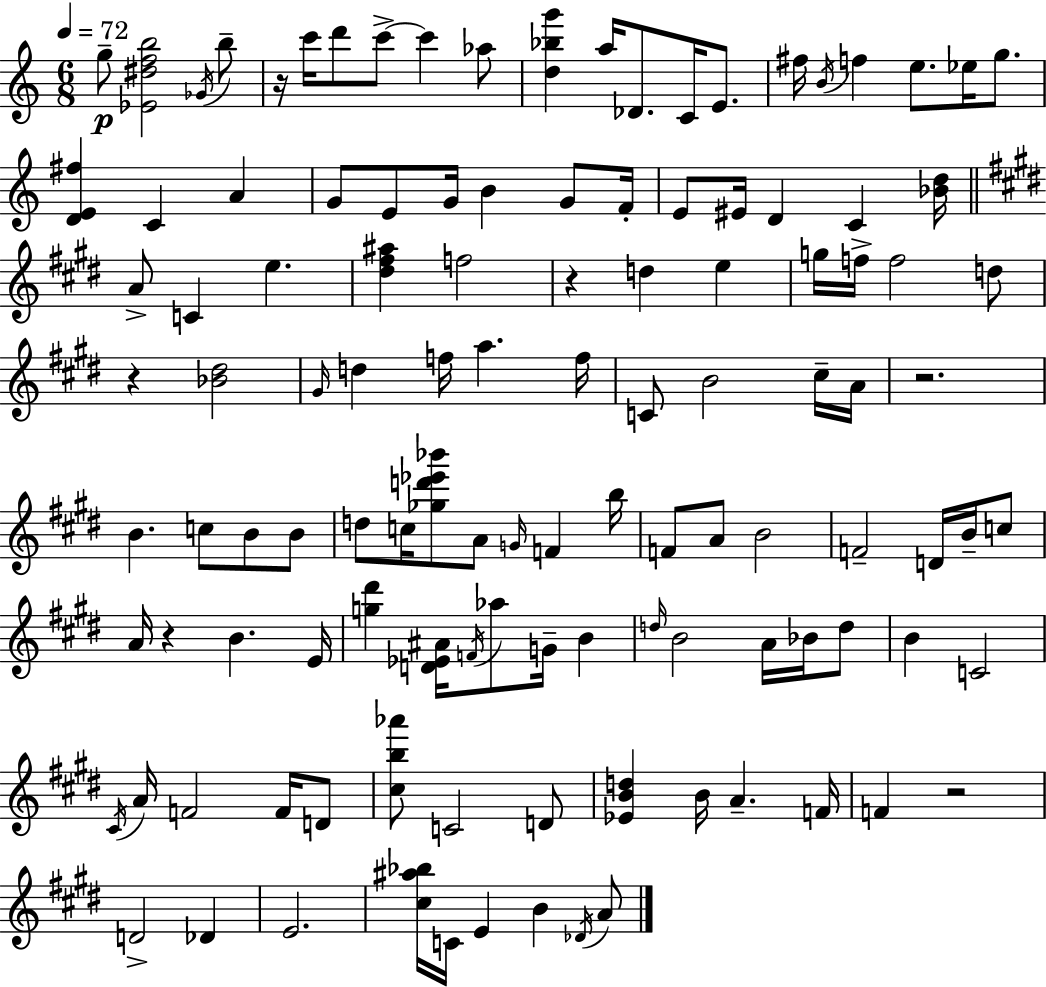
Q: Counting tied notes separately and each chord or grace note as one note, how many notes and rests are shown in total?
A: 117